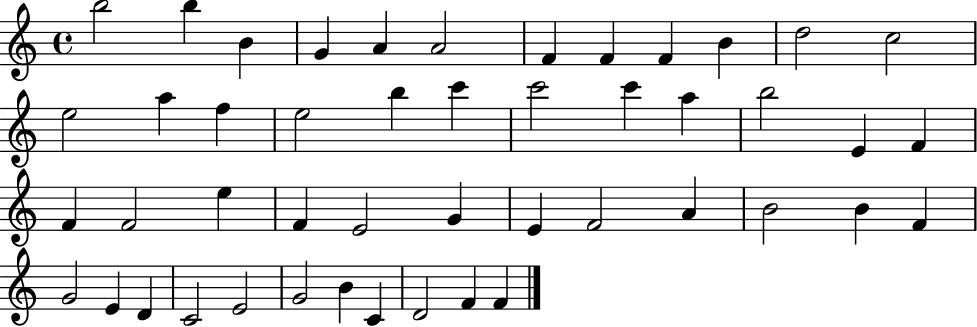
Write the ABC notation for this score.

X:1
T:
M:C
L:1/8
K:C
b4 b2 B2 | G2 A2 A4 | F2 F2 F2 B2 | d4 c4 |
e4 a2 f2 | e4 b2 c'2 | c'4 c'2 a2 | b4 E2 F2 |
F2 F4 e2 | F2 E4 G2 | E2 F4 A2 | B4 B2 F2 |
G4 E2 D2 | C4 E4 | G4 B2 C2 | D4 F2 F2 |]